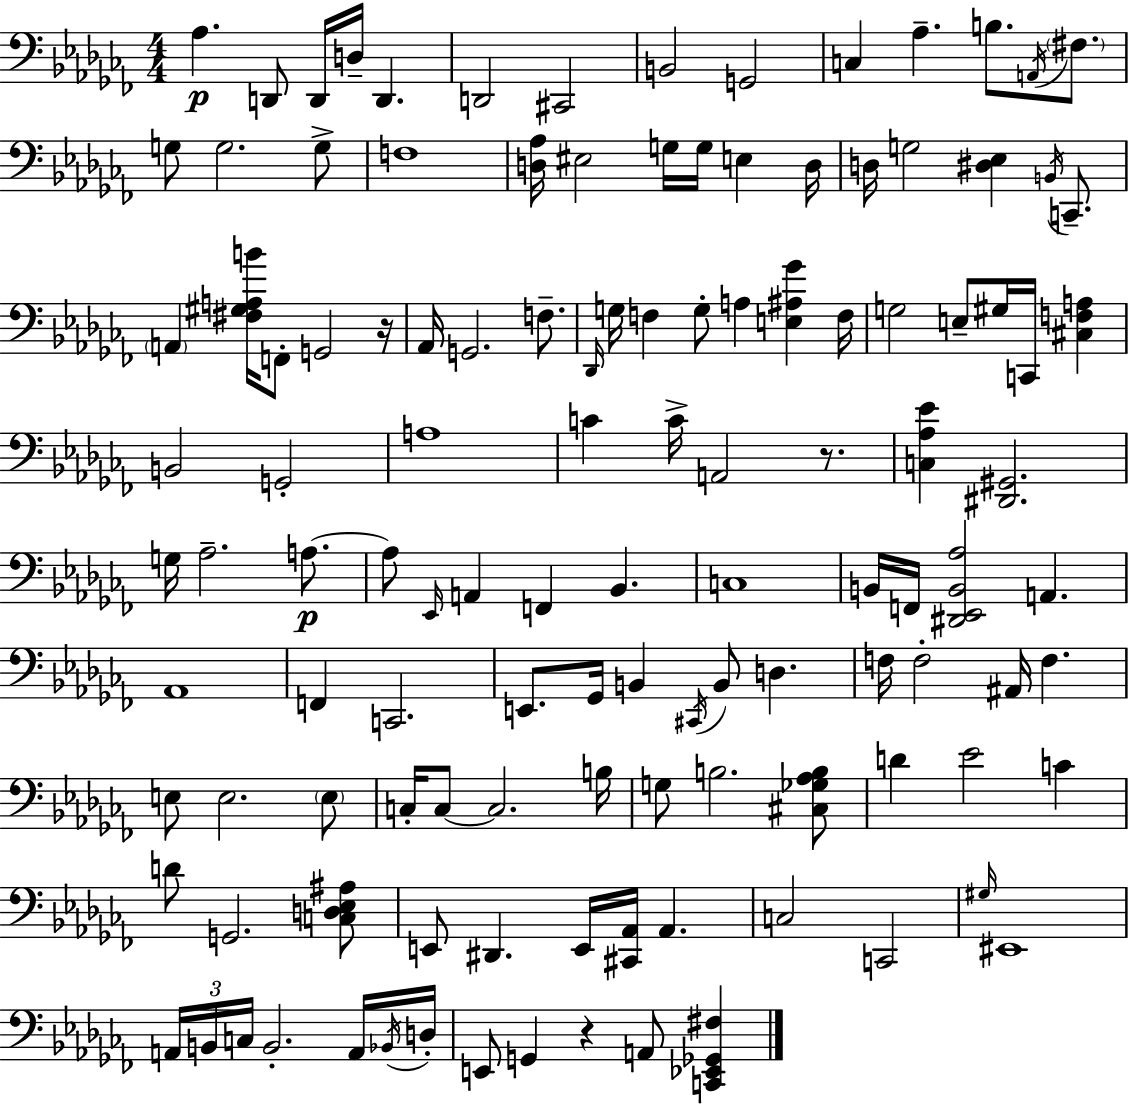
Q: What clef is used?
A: bass